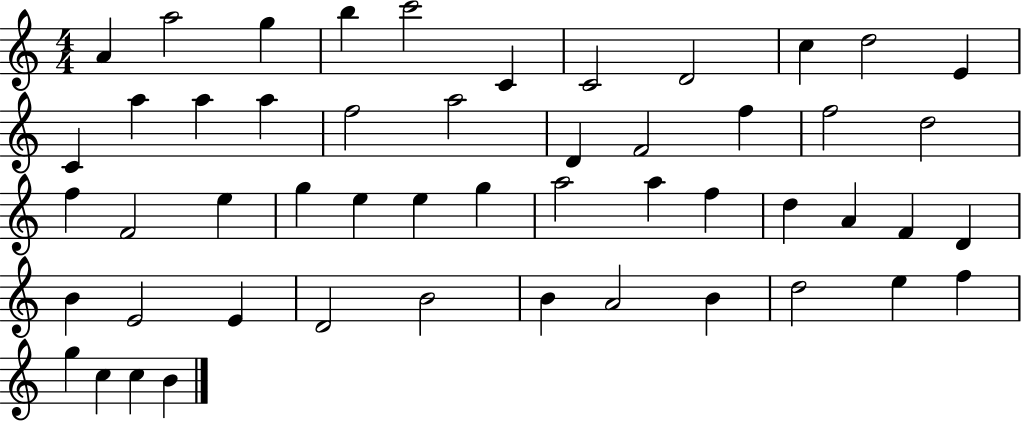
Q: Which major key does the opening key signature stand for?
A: C major